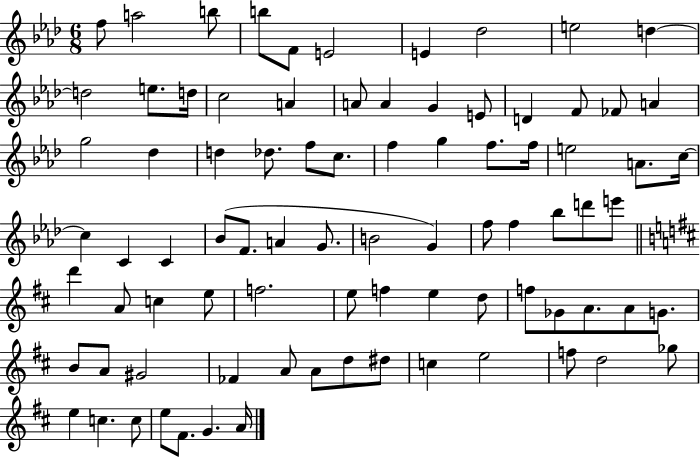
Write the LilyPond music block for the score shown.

{
  \clef treble
  \numericTimeSignature
  \time 6/8
  \key aes \major
  f''8 a''2 b''8 | b''8 f'8 e'2 | e'4 des''2 | e''2 d''4~ | \break d''2 e''8. d''16 | c''2 a'4 | a'8 a'4 g'4 e'8 | d'4 f'8 fes'8 a'4 | \break g''2 des''4 | d''4 des''8. f''8 c''8. | f''4 g''4 f''8. f''16 | e''2 a'8. c''16~ | \break c''4 c'4 c'4 | bes'8( f'8. a'4 g'8. | b'2 g'4) | f''8 f''4 bes''8 d'''8 e'''8 | \break \bar "||" \break \key d \major d'''4 a'8 c''4 e''8 | f''2. | e''8 f''4 e''4 d''8 | f''8 ges'8 a'8. a'8 g'8. | \break b'8 a'8 gis'2 | fes'4 a'8 a'8 d''8 dis''8 | c''4 e''2 | f''8 d''2 ges''8 | \break e''4 c''4. c''8 | e''8 fis'8. g'4. a'16 | \bar "|."
}